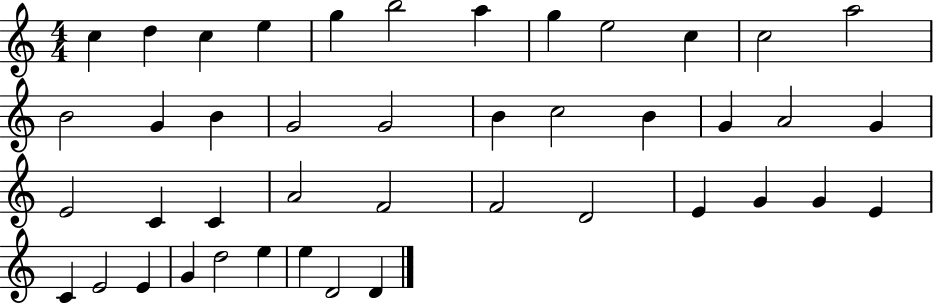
C5/q D5/q C5/q E5/q G5/q B5/h A5/q G5/q E5/h C5/q C5/h A5/h B4/h G4/q B4/q G4/h G4/h B4/q C5/h B4/q G4/q A4/h G4/q E4/h C4/q C4/q A4/h F4/h F4/h D4/h E4/q G4/q G4/q E4/q C4/q E4/h E4/q G4/q D5/h E5/q E5/q D4/h D4/q